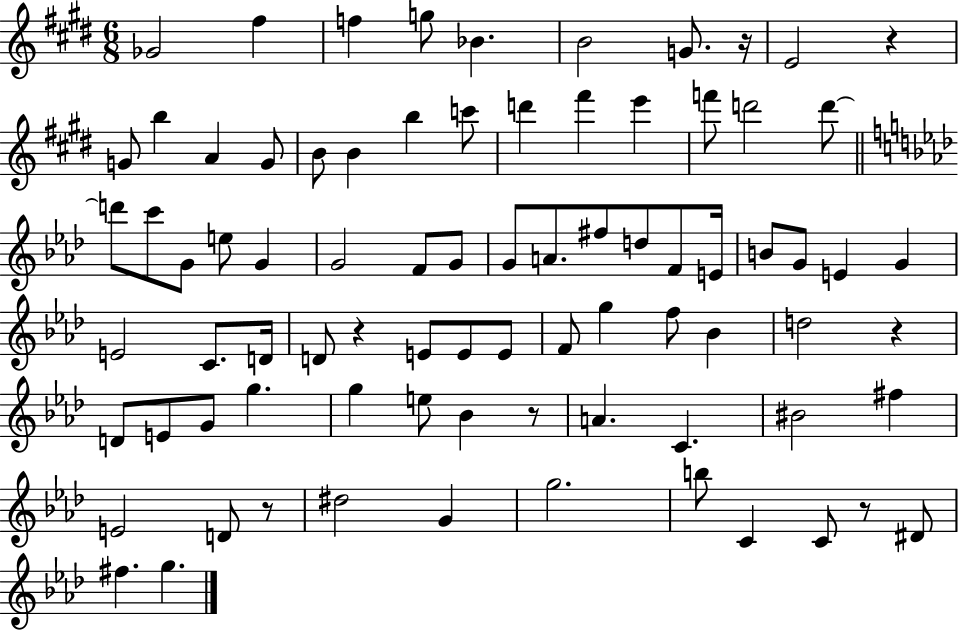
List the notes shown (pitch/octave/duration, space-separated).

Gb4/h F#5/q F5/q G5/e Bb4/q. B4/h G4/e. R/s E4/h R/q G4/e B5/q A4/q G4/e B4/e B4/q B5/q C6/e D6/q F#6/q E6/q F6/e D6/h D6/e D6/e C6/e G4/e E5/e G4/q G4/h F4/e G4/e G4/e A4/e. F#5/e D5/e F4/e E4/s B4/e G4/e E4/q G4/q E4/h C4/e. D4/s D4/e R/q E4/e E4/e E4/e F4/e G5/q F5/e Bb4/q D5/h R/q D4/e E4/e G4/e G5/q. G5/q E5/e Bb4/q R/e A4/q. C4/q. B#4/h F#5/q E4/h D4/e R/e D#5/h G4/q G5/h. B5/e C4/q C4/e R/e D#4/e F#5/q. G5/q.